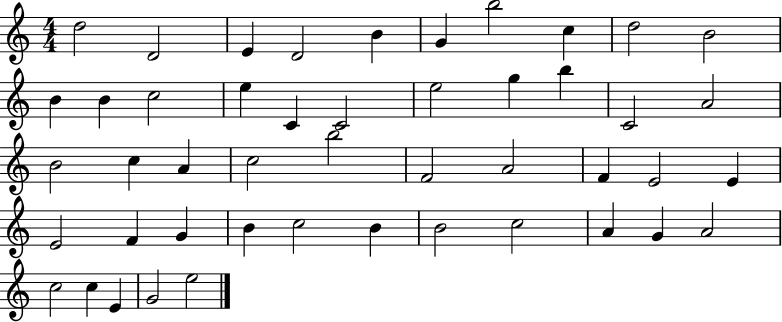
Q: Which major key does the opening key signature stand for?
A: C major